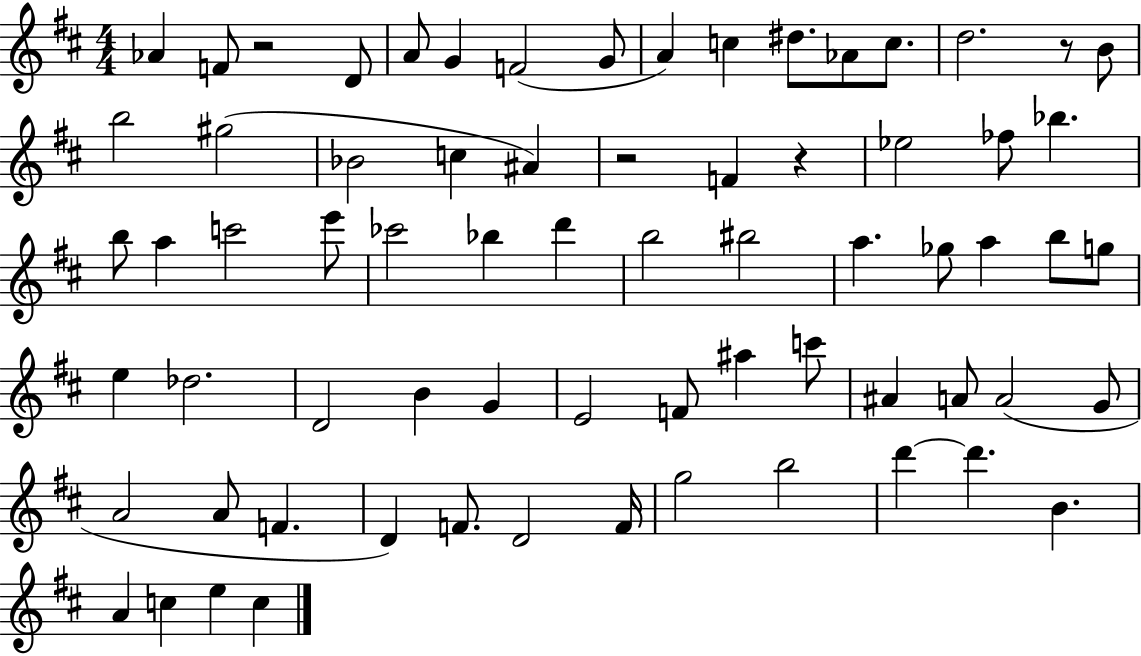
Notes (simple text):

Ab4/q F4/e R/h D4/e A4/e G4/q F4/h G4/e A4/q C5/q D#5/e. Ab4/e C5/e. D5/h. R/e B4/e B5/h G#5/h Bb4/h C5/q A#4/q R/h F4/q R/q Eb5/h Fb5/e Bb5/q. B5/e A5/q C6/h E6/e Cb6/h Bb5/q D6/q B5/h B#5/h A5/q. Gb5/e A5/q B5/e G5/e E5/q Db5/h. D4/h B4/q G4/q E4/h F4/e A#5/q C6/e A#4/q A4/e A4/h G4/e A4/h A4/e F4/q. D4/q F4/e. D4/h F4/s G5/h B5/h D6/q D6/q. B4/q. A4/q C5/q E5/q C5/q